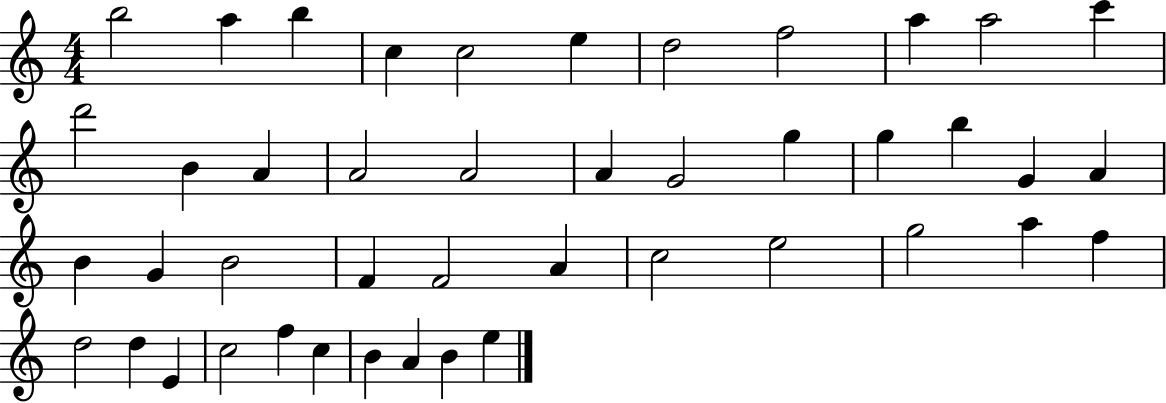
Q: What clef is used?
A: treble